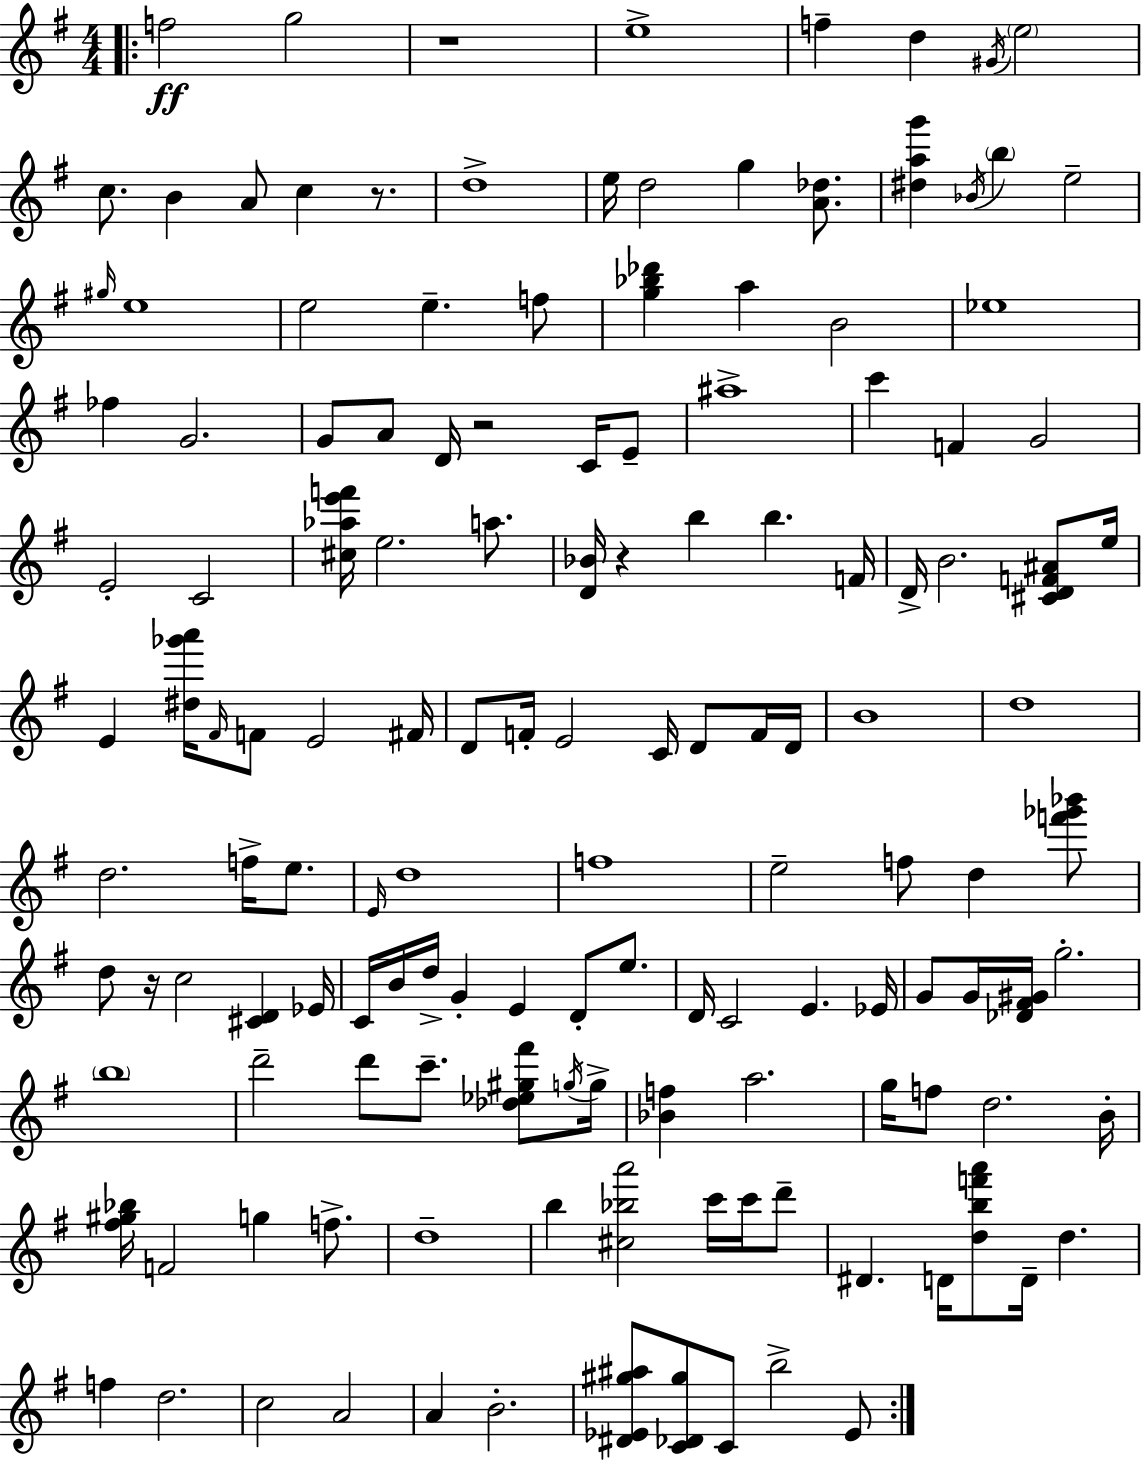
{
  \clef treble
  \numericTimeSignature
  \time 4/4
  \key e \minor
  \repeat volta 2 { \bar ".|:" f''2\ff g''2 | r1 | e''1-> | f''4-- d''4 \acciaccatura { gis'16 } \parenthesize e''2 | \break c''8. b'4 a'8 c''4 r8. | d''1-> | e''16 d''2 g''4 <a' des''>8. | <dis'' a'' g'''>4 \acciaccatura { bes'16 } \parenthesize b''4 e''2-- | \break \grace { gis''16 } e''1 | e''2 e''4.-- f''8 | <g'' bes'' des'''>4 a''4 b'2 | ees''1 | \break fes''4 g'2. | g'8 a'8 d'16 r2 c'16 e'8-- | ais''1-> | c'''4 f'4 g'2 | \break e'2-. c'2 | <cis'' aes'' e''' f'''>16 e''2. a''8. | <d' bes'>16 r4 b''4 b''4. f'16 | d'16-> b'2. <cis' d' f' ais'>8 e''16 | \break e'4 <dis'' ges''' a'''>16 \grace { fis'16 } f'8 e'2 fis'16 | d'8 f'16-. e'2 c'16 d'8 f'16 d'16 | b'1 | d''1 | \break d''2. f''16-> e''8. | \grace { e'16 } d''1 | f''1 | e''2-- f''8 d''4 <f''' ges''' bes'''>8 | \break d''8 r16 c''2 <cis' d'>4 ees'16 | c'16 b'16 d''16-> g'4-. e'4 d'8-. e''8. | d'16 c'2 e'4. ees'16 | g'8 g'16 <des' fis' gis'>16 g''2.-. | \break \parenthesize b''1 | d'''2-- d'''8 c'''8.-- <des'' ees'' gis'' fis'''>8 \acciaccatura { g''16 } g''16-> | <bes' f''>4 a''2. | g''16 f''8 d''2. b'16-. | \break <fis'' gis'' bes''>16 f'2 g''4 f''8.-> | d''1-- | b''4 <cis'' bes'' a'''>2 c'''16 c'''16 d'''8-- | dis'4. d'16 <d'' b'' f''' a'''>8 d'16-- d''4. | \break f''4 d''2. | c''2 a'2 | a'4 b'2.-. | <dis' ees' gis'' ais''>8 <c' des' gis''>8 c'8 b''2-> ees'8 | \break }
}